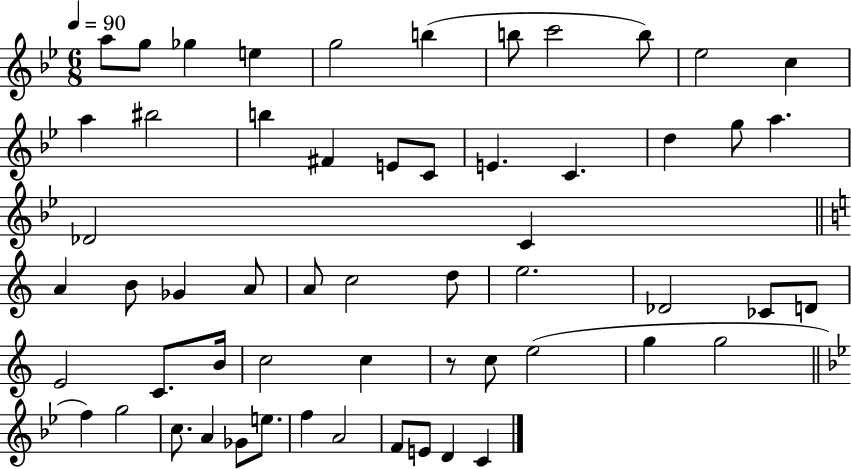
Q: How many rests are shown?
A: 1